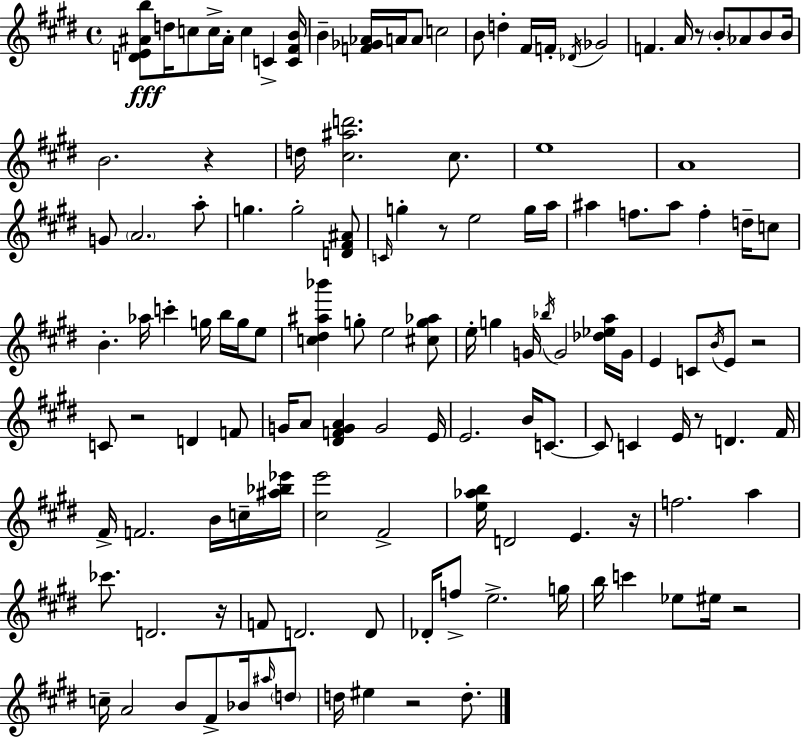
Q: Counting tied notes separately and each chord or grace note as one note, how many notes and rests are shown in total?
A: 131